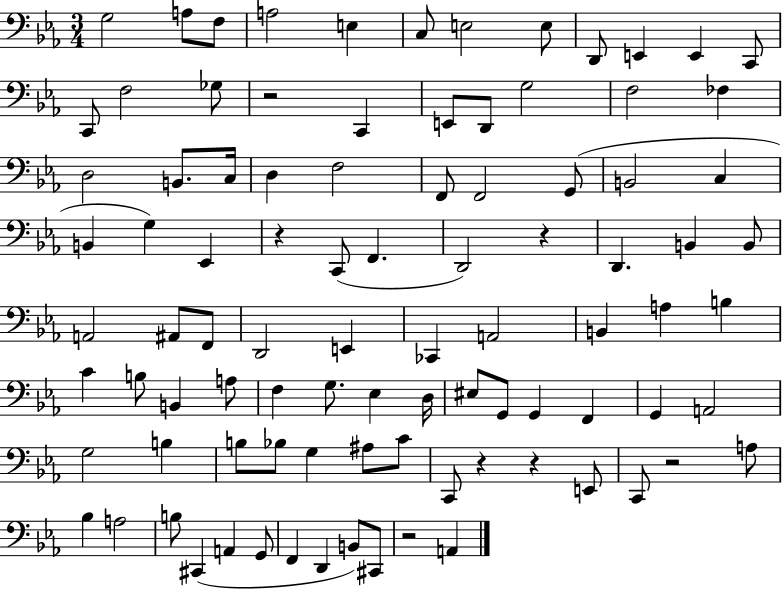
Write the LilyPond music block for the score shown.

{
  \clef bass
  \numericTimeSignature
  \time 3/4
  \key ees \major
  g2 a8 f8 | a2 e4 | c8 e2 e8 | d,8 e,4 e,4 c,8 | \break c,8 f2 ges8 | r2 c,4 | e,8 d,8 g2 | f2 fes4 | \break d2 b,8. c16 | d4 f2 | f,8 f,2 g,8( | b,2 c4 | \break b,4 g4) ees,4 | r4 c,8( f,4. | d,2) r4 | d,4. b,4 b,8 | \break a,2 ais,8 f,8 | d,2 e,4 | ces,4 a,2 | b,4 a4 b4 | \break c'4 b8 b,4 a8 | f4 g8. ees4 d16 | eis8 g,8 g,4 f,4 | g,4 a,2 | \break g2 b4 | b8 bes8 g4 ais8 c'8 | c,8 r4 r4 e,8 | c,8 r2 a8 | \break bes4 a2 | b8 cis,4( a,4 g,8 | f,4 d,4 b,8) cis,8 | r2 a,4 | \break \bar "|."
}